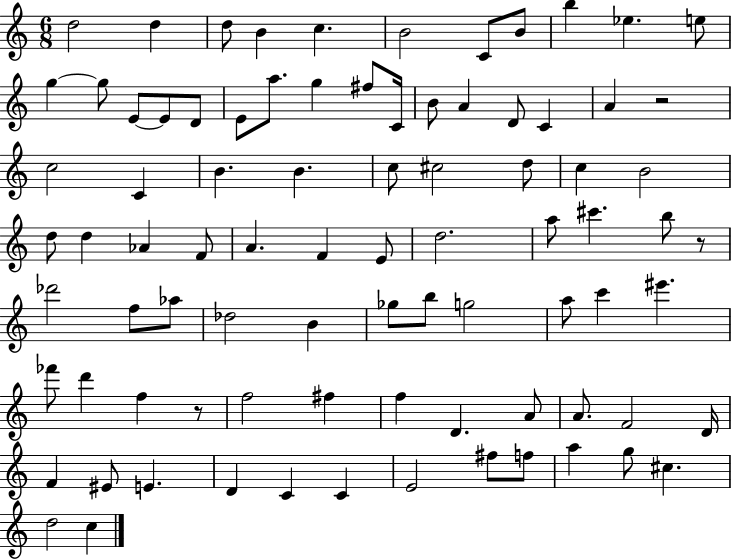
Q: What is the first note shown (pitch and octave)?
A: D5